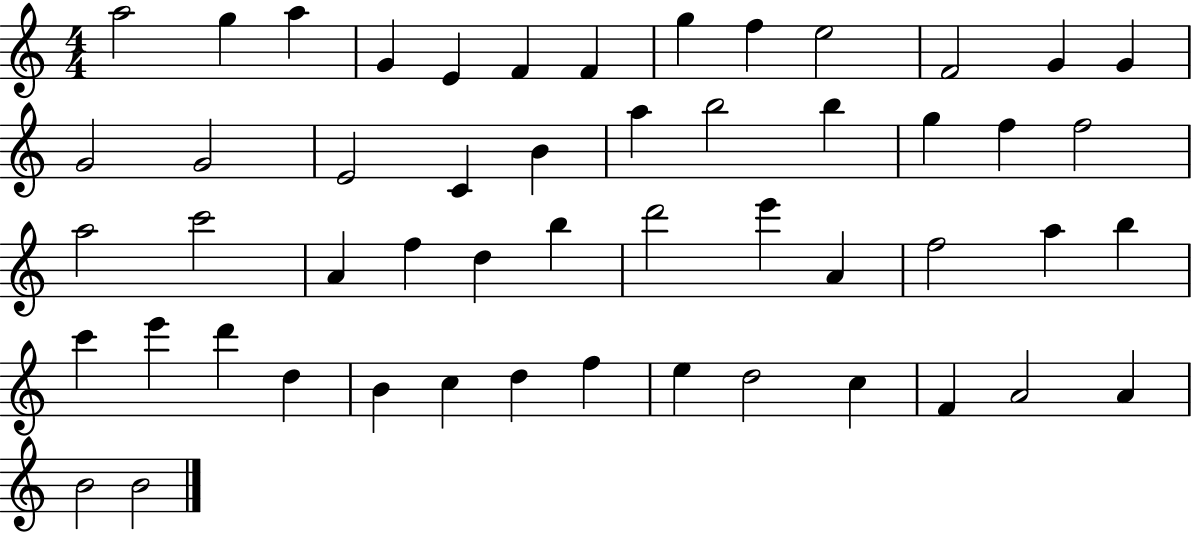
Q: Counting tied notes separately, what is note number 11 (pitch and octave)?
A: F4